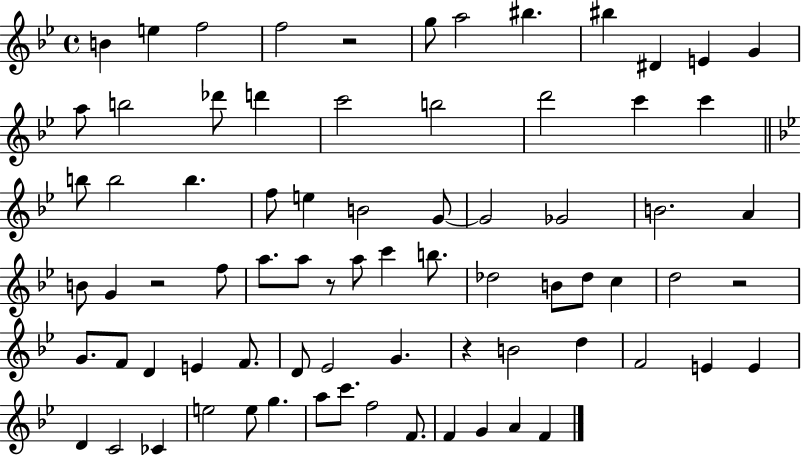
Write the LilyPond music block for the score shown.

{
  \clef treble
  \time 4/4
  \defaultTimeSignature
  \key bes \major
  b'4 e''4 f''2 | f''2 r2 | g''8 a''2 bis''4. | bis''4 dis'4 e'4 g'4 | \break a''8 b''2 des'''8 d'''4 | c'''2 b''2 | d'''2 c'''4 c'''4 | \bar "||" \break \key g \minor b''8 b''2 b''4. | f''8 e''4 b'2 g'8~ | g'2 ges'2 | b'2. a'4 | \break b'8 g'4 r2 f''8 | a''8. a''8 r8 a''8 c'''4 b''8. | des''2 b'8 des''8 c''4 | d''2 r2 | \break g'8. f'8 d'4 e'4 f'8. | d'8 ees'2 g'4. | r4 b'2 d''4 | f'2 e'4 e'4 | \break d'4 c'2 ces'4 | e''2 e''8 g''4. | a''8 c'''8. f''2 f'8. | f'4 g'4 a'4 f'4 | \break \bar "|."
}